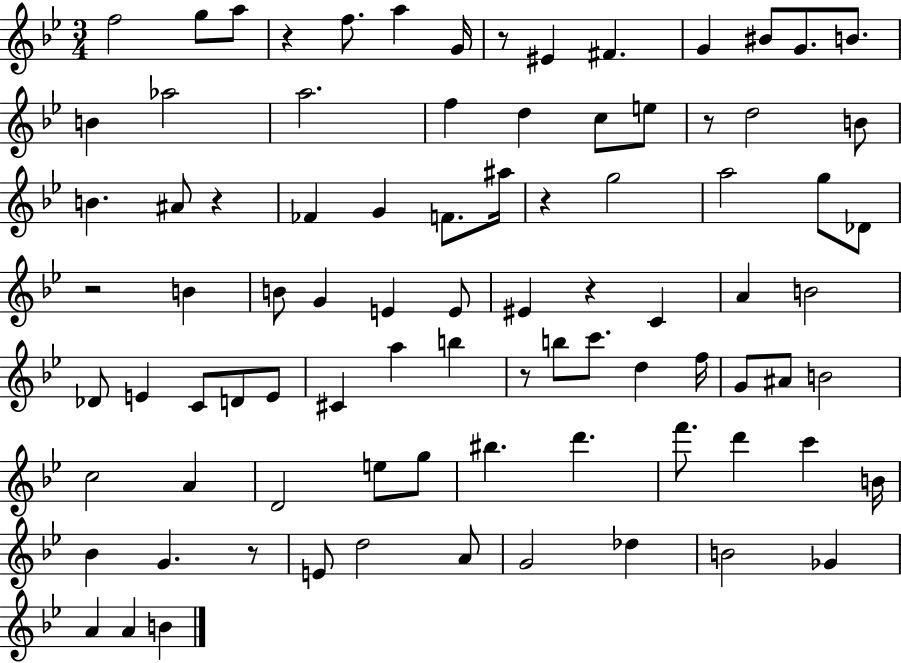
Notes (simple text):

F5/h G5/e A5/e R/q F5/e. A5/q G4/s R/e E#4/q F#4/q. G4/q B#4/e G4/e. B4/e. B4/q Ab5/h A5/h. F5/q D5/q C5/e E5/e R/e D5/h B4/e B4/q. A#4/e R/q Fb4/q G4/q F4/e. A#5/s R/q G5/h A5/h G5/e Db4/e R/h B4/q B4/e G4/q E4/q E4/e E#4/q R/q C4/q A4/q B4/h Db4/e E4/q C4/e D4/e E4/e C#4/q A5/q B5/q R/e B5/e C6/e. D5/q F5/s G4/e A#4/e B4/h C5/h A4/q D4/h E5/e G5/e B#5/q. D6/q. F6/e. D6/q C6/q B4/s Bb4/q G4/q. R/e E4/e D5/h A4/e G4/h Db5/q B4/h Gb4/q A4/q A4/q B4/q